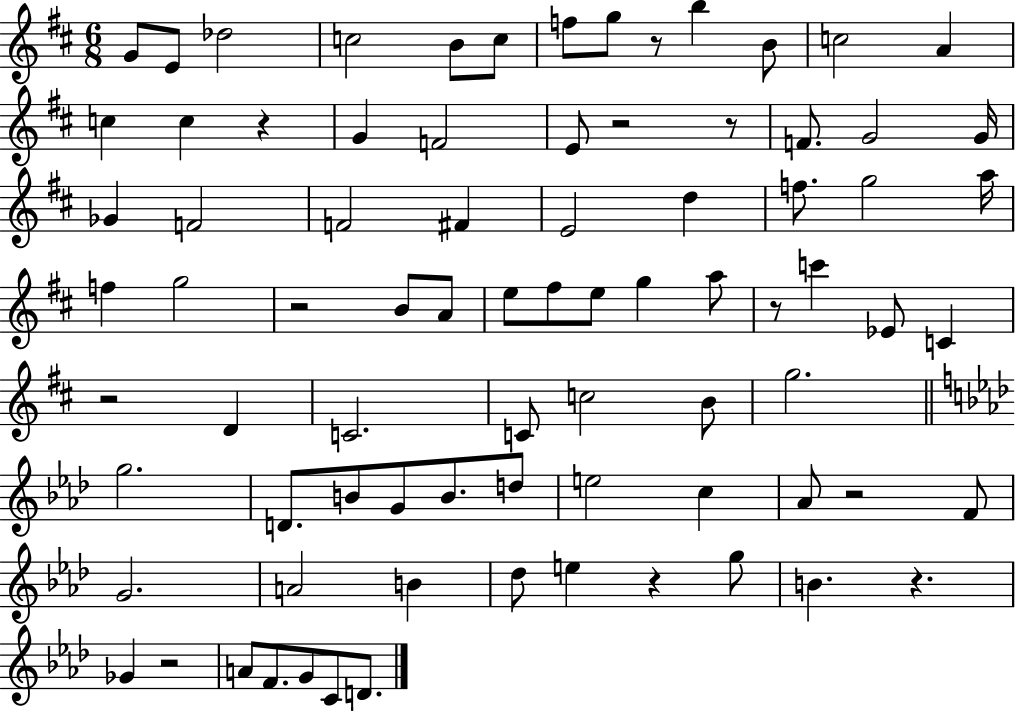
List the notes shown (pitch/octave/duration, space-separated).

G4/e E4/e Db5/h C5/h B4/e C5/e F5/e G5/e R/e B5/q B4/e C5/h A4/q C5/q C5/q R/q G4/q F4/h E4/e R/h R/e F4/e. G4/h G4/s Gb4/q F4/h F4/h F#4/q E4/h D5/q F5/e. G5/h A5/s F5/q G5/h R/h B4/e A4/e E5/e F#5/e E5/e G5/q A5/e R/e C6/q Eb4/e C4/q R/h D4/q C4/h. C4/e C5/h B4/e G5/h. G5/h. D4/e. B4/e G4/e B4/e. D5/e E5/h C5/q Ab4/e R/h F4/e G4/h. A4/h B4/q Db5/e E5/q R/q G5/e B4/q. R/q. Gb4/q R/h A4/e F4/e. G4/e C4/e D4/e.